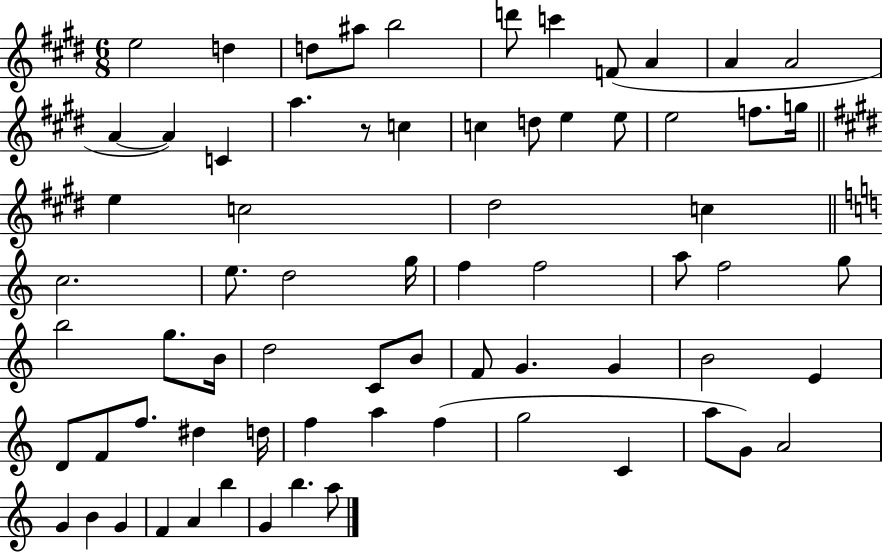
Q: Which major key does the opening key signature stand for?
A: E major